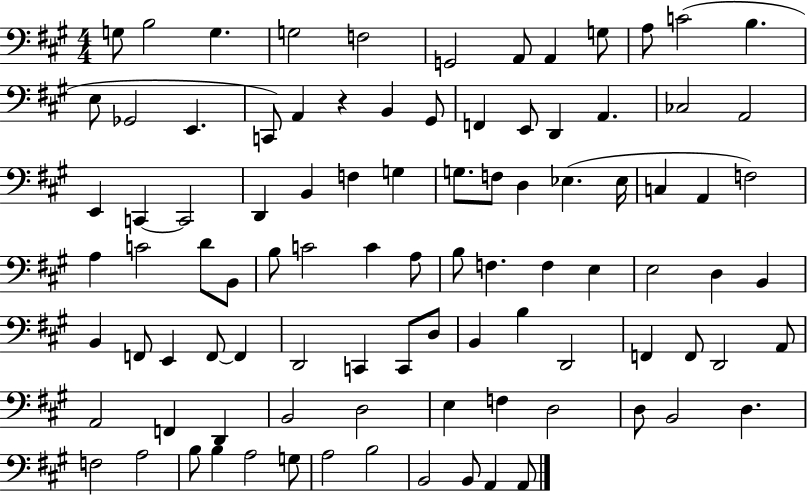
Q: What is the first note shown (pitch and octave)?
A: G3